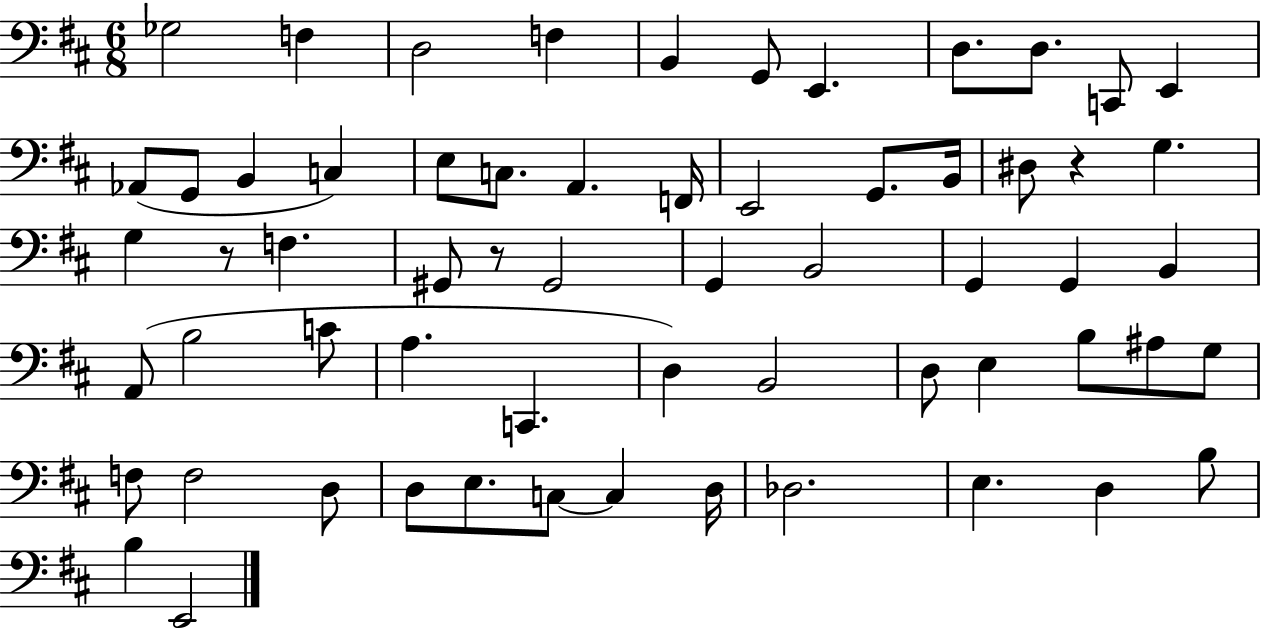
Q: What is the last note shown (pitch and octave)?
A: E2